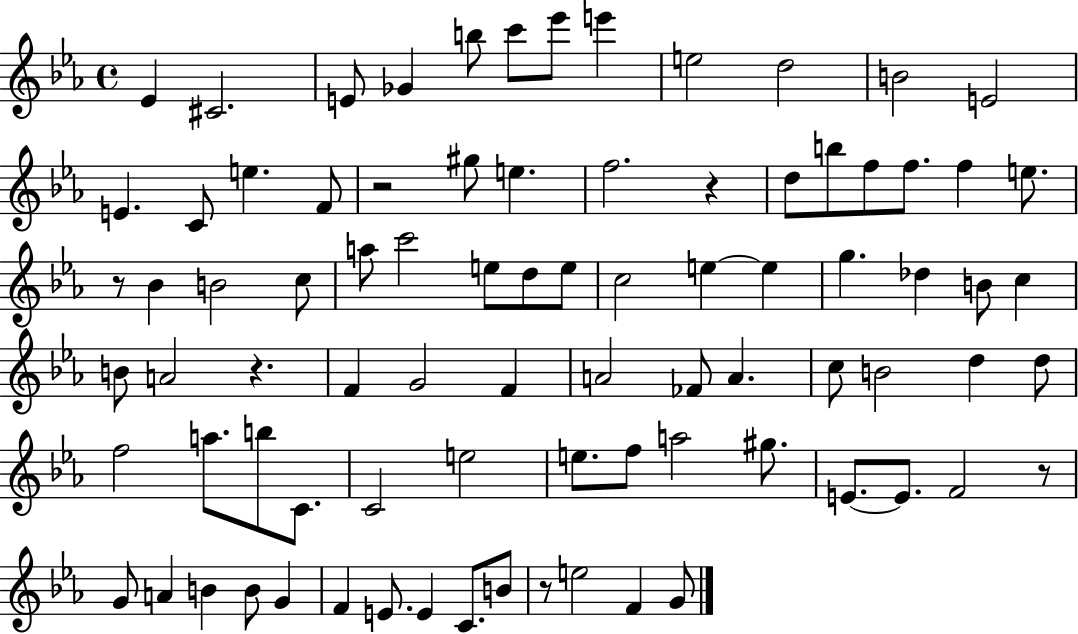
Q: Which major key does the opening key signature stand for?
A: Eb major